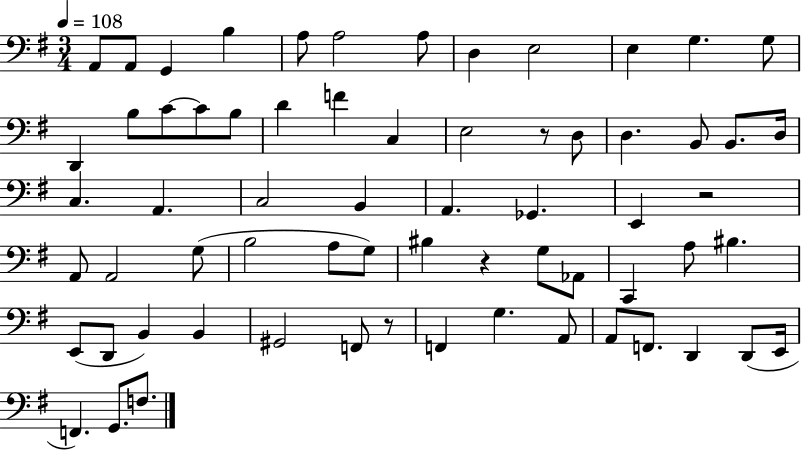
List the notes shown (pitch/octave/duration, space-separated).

A2/e A2/e G2/q B3/q A3/e A3/h A3/e D3/q E3/h E3/q G3/q. G3/e D2/q B3/e C4/e C4/e B3/e D4/q F4/q C3/q E3/h R/e D3/e D3/q. B2/e B2/e. D3/s C3/q. A2/q. C3/h B2/q A2/q. Gb2/q. E2/q R/h A2/e A2/h G3/e B3/h A3/e G3/e B#3/q R/q G3/e Ab2/e C2/q A3/e B#3/q. E2/e D2/e B2/q B2/q G#2/h F2/e R/e F2/q G3/q. A2/e A2/e F2/e. D2/q D2/e E2/s F2/q. G2/e. F3/e.